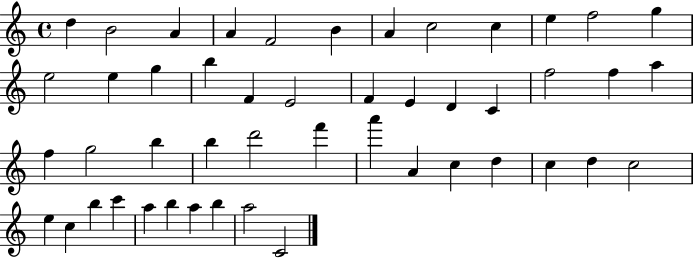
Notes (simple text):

D5/q B4/h A4/q A4/q F4/h B4/q A4/q C5/h C5/q E5/q F5/h G5/q E5/h E5/q G5/q B5/q F4/q E4/h F4/q E4/q D4/q C4/q F5/h F5/q A5/q F5/q G5/h B5/q B5/q D6/h F6/q A6/q A4/q C5/q D5/q C5/q D5/q C5/h E5/q C5/q B5/q C6/q A5/q B5/q A5/q B5/q A5/h C4/h